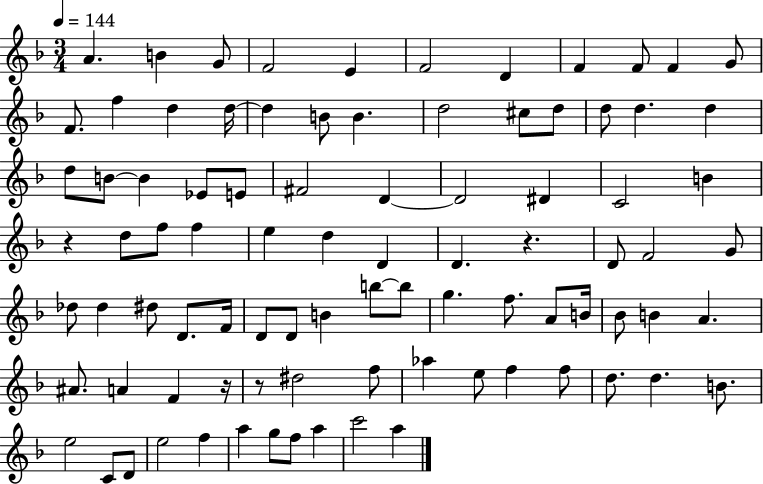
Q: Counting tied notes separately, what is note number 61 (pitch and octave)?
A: B4